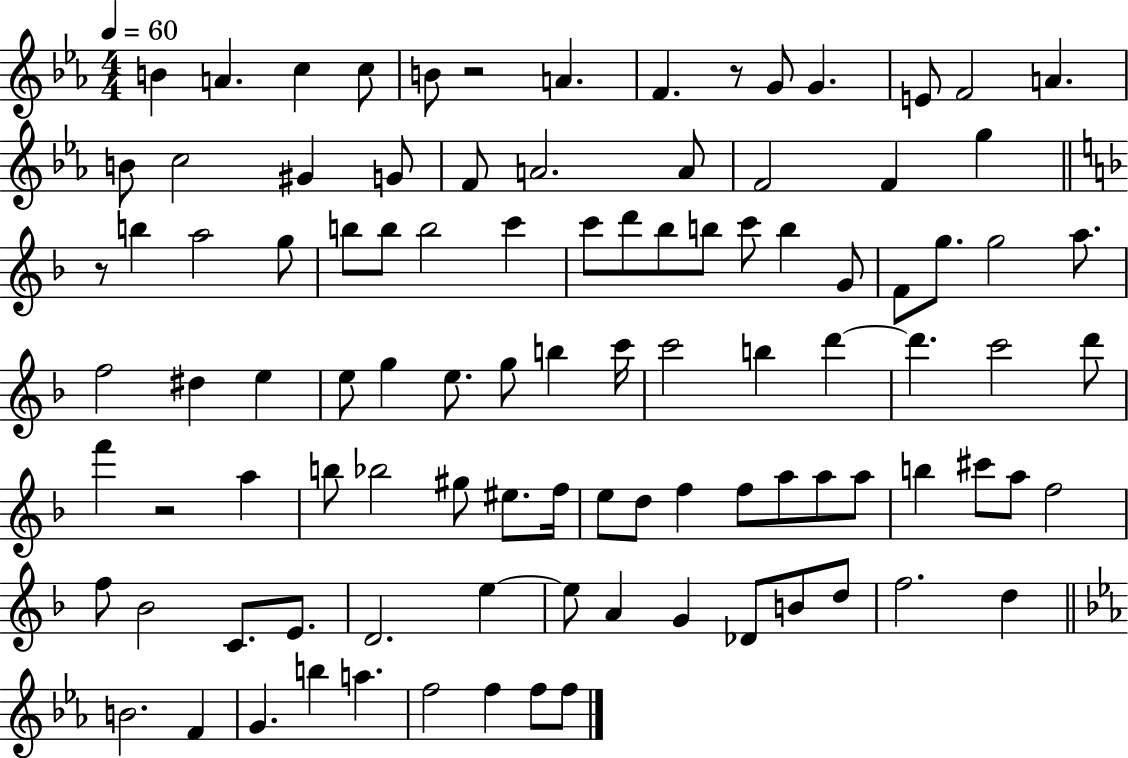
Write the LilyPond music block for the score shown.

{
  \clef treble
  \numericTimeSignature
  \time 4/4
  \key ees \major
  \tempo 4 = 60
  b'4 a'4. c''4 c''8 | b'8 r2 a'4. | f'4. r8 g'8 g'4. | e'8 f'2 a'4. | \break b'8 c''2 gis'4 g'8 | f'8 a'2. a'8 | f'2 f'4 g''4 | \bar "||" \break \key d \minor r8 b''4 a''2 g''8 | b''8 b''8 b''2 c'''4 | c'''8 d'''8 bes''8 b''8 c'''8 b''4 g'8 | f'8 g''8. g''2 a''8. | \break f''2 dis''4 e''4 | e''8 g''4 e''8. g''8 b''4 c'''16 | c'''2 b''4 d'''4~ | d'''4. c'''2 d'''8 | \break f'''4 r2 a''4 | b''8 bes''2 gis''8 eis''8. f''16 | e''8 d''8 f''4 f''8 a''8 a''8 a''8 | b''4 cis'''8 a''8 f''2 | \break f''8 bes'2 c'8. e'8. | d'2. e''4~ | e''8 a'4 g'4 des'8 b'8 d''8 | f''2. d''4 | \break \bar "||" \break \key ees \major b'2. f'4 | g'4. b''4 a''4. | f''2 f''4 f''8 f''8 | \bar "|."
}